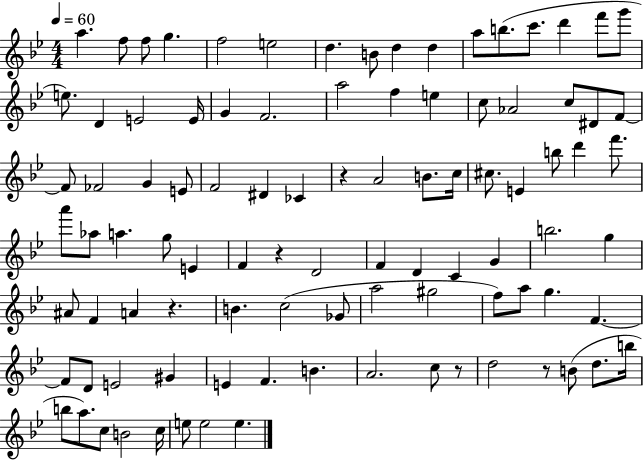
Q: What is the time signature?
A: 4/4